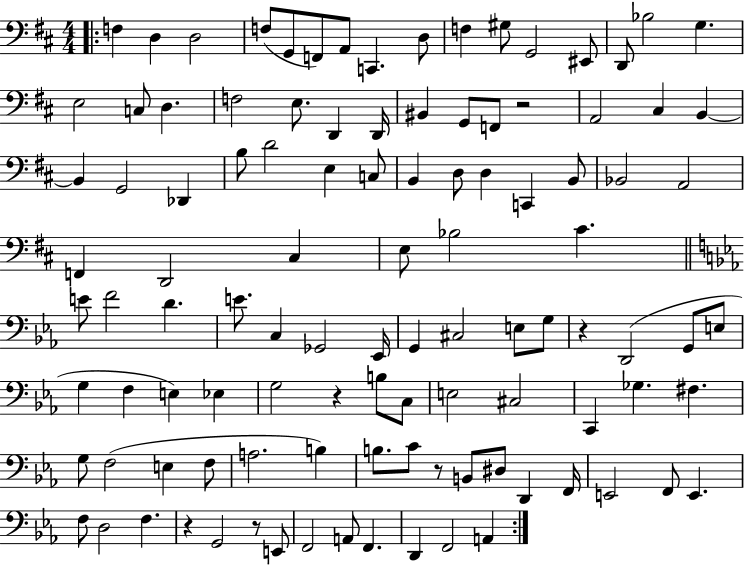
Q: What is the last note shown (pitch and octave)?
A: A2